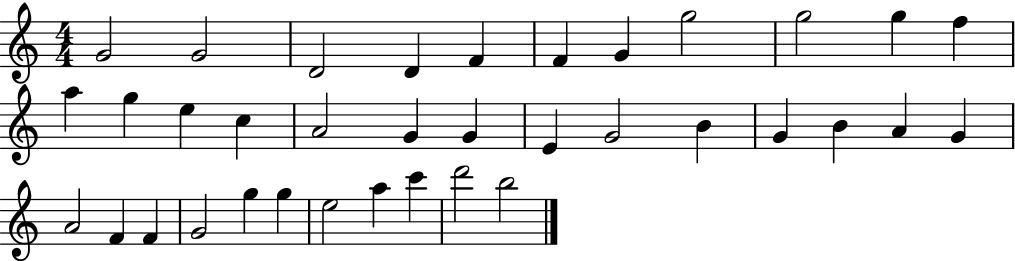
G4/h G4/h D4/h D4/q F4/q F4/q G4/q G5/h G5/h G5/q F5/q A5/q G5/q E5/q C5/q A4/h G4/q G4/q E4/q G4/h B4/q G4/q B4/q A4/q G4/q A4/h F4/q F4/q G4/h G5/q G5/q E5/h A5/q C6/q D6/h B5/h